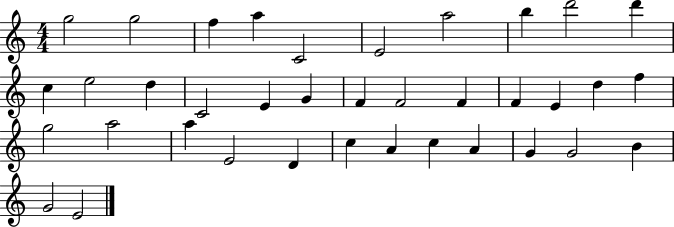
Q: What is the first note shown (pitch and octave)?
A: G5